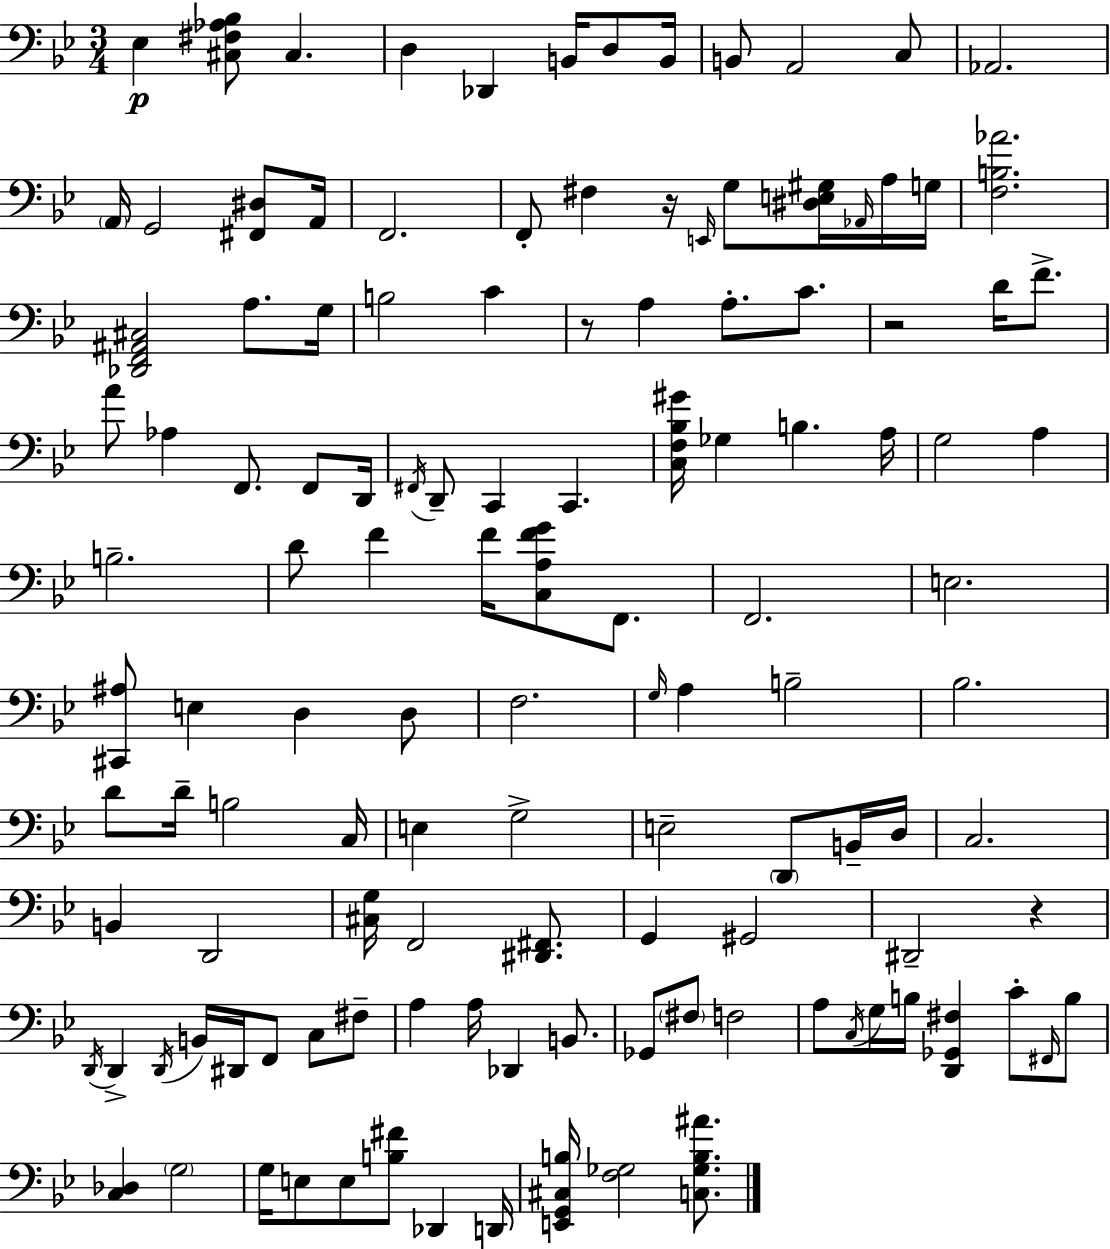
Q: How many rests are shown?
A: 4